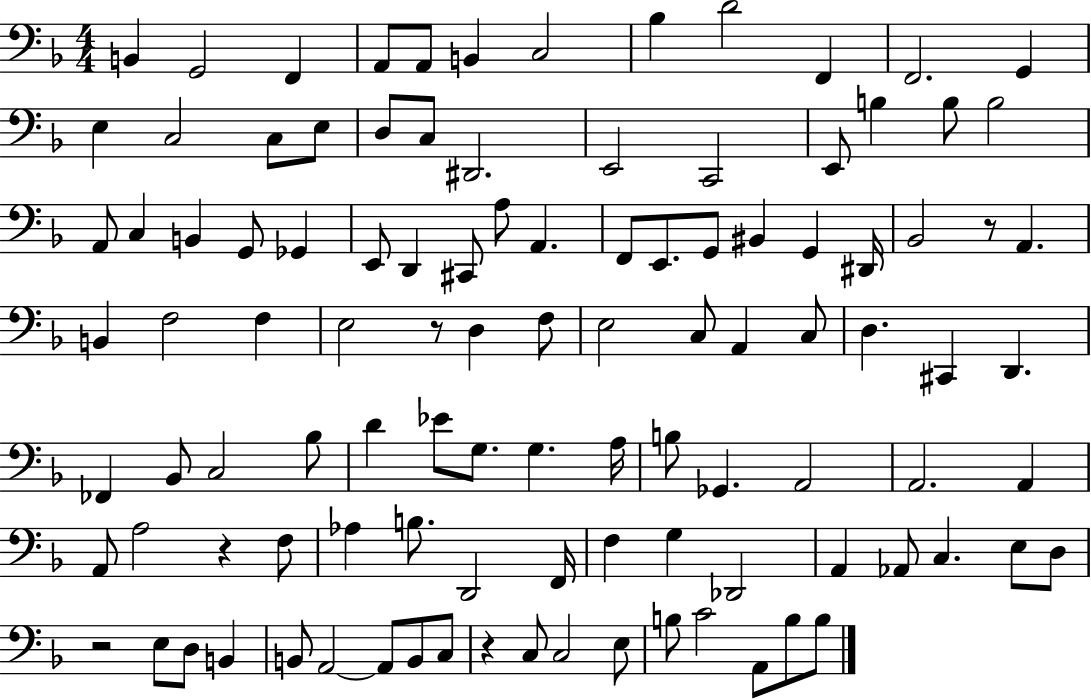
{
  \clef bass
  \numericTimeSignature
  \time 4/4
  \key f \major
  b,4 g,2 f,4 | a,8 a,8 b,4 c2 | bes4 d'2 f,4 | f,2. g,4 | \break e4 c2 c8 e8 | d8 c8 dis,2. | e,2 c,2 | e,8 b4 b8 b2 | \break a,8 c4 b,4 g,8 ges,4 | e,8 d,4 cis,8 a8 a,4. | f,8 e,8. g,8 bis,4 g,4 dis,16 | bes,2 r8 a,4. | \break b,4 f2 f4 | e2 r8 d4 f8 | e2 c8 a,4 c8 | d4. cis,4 d,4. | \break fes,4 bes,8 c2 bes8 | d'4 ees'8 g8. g4. a16 | b8 ges,4. a,2 | a,2. a,4 | \break a,8 a2 r4 f8 | aes4 b8. d,2 f,16 | f4 g4 des,2 | a,4 aes,8 c4. e8 d8 | \break r2 e8 d8 b,4 | b,8 a,2~ a,8 b,8 c8 | r4 c8 c2 e8 | b8 c'2 a,8 b8 b8 | \break \bar "|."
}